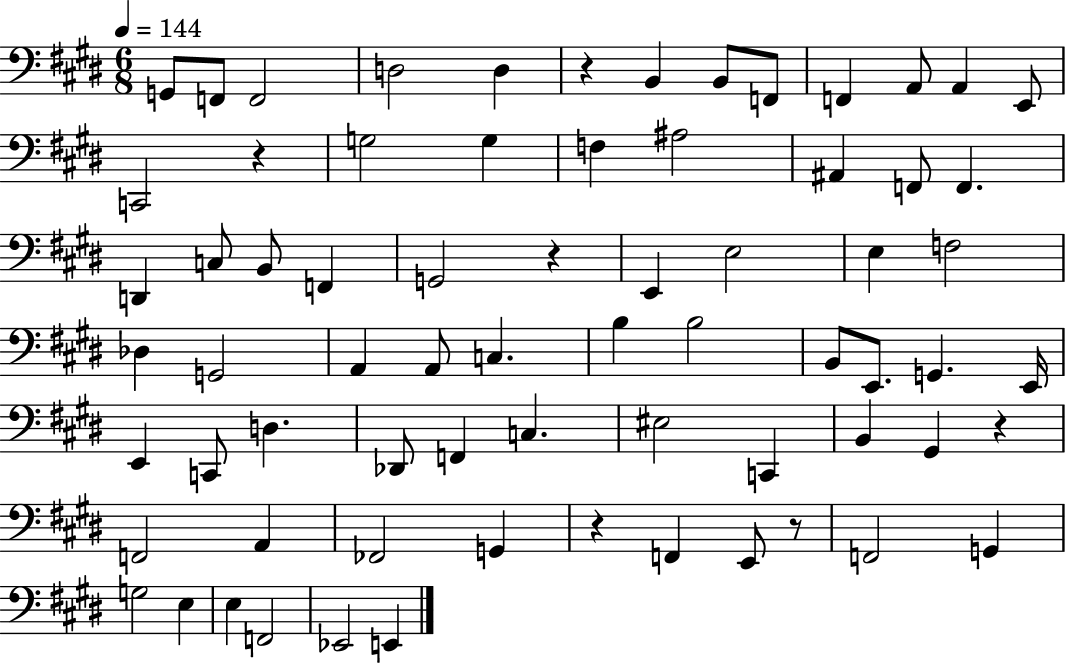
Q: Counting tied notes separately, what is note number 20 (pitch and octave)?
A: F2